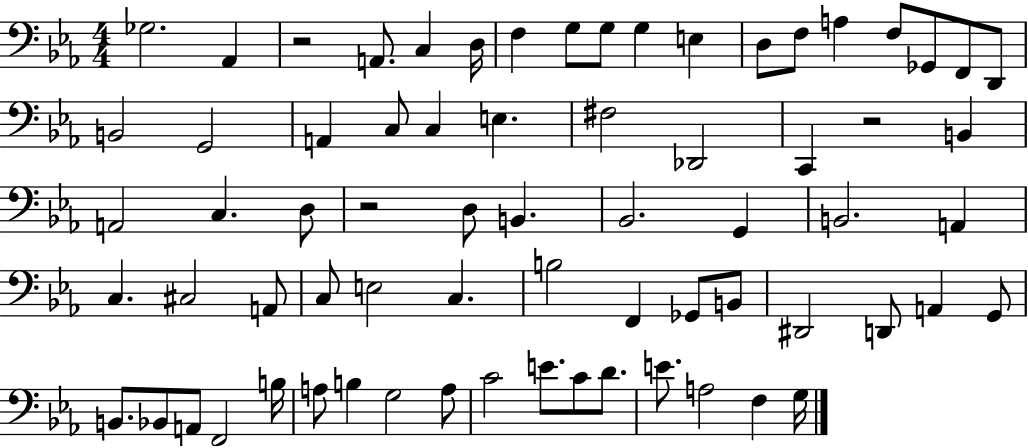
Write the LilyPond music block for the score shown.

{
  \clef bass
  \numericTimeSignature
  \time 4/4
  \key ees \major
  ges2. aes,4 | r2 a,8. c4 d16 | f4 g8 g8 g4 e4 | d8 f8 a4 f8 ges,8 f,8 d,8 | \break b,2 g,2 | a,4 c8 c4 e4. | fis2 des,2 | c,4 r2 b,4 | \break a,2 c4. d8 | r2 d8 b,4. | bes,2. g,4 | b,2. a,4 | \break c4. cis2 a,8 | c8 e2 c4. | b2 f,4 ges,8 b,8 | dis,2 d,8 a,4 g,8 | \break b,8. bes,8 a,8 f,2 b16 | a8 b4 g2 a8 | c'2 e'8. c'8 d'8. | e'8. a2 f4 g16 | \break \bar "|."
}